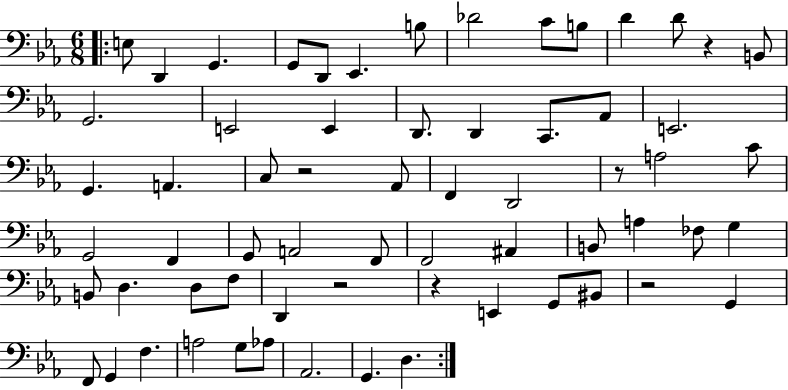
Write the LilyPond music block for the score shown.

{
  \clef bass
  \numericTimeSignature
  \time 6/8
  \key ees \major
  \repeat volta 2 { \bar ".|:" e8 d,4 g,4. | g,8 d,8 ees,4. b8 | des'2 c'8 b8 | d'4 d'8 r4 b,8 | \break g,2. | e,2 e,4 | d,8. d,4 c,8. aes,8 | e,2. | \break g,4. a,4. | c8 r2 aes,8 | f,4 d,2 | r8 a2 c'8 | \break g,2 f,4 | g,8 a,2 f,8 | f,2 ais,4 | b,8 a4 fes8 g4 | \break b,8 d4. d8 f8 | d,4 r2 | r4 e,4 g,8 bis,8 | r2 g,4 | \break f,8 g,4 f4. | a2 g8 aes8 | aes,2. | g,4. d4. | \break }
}